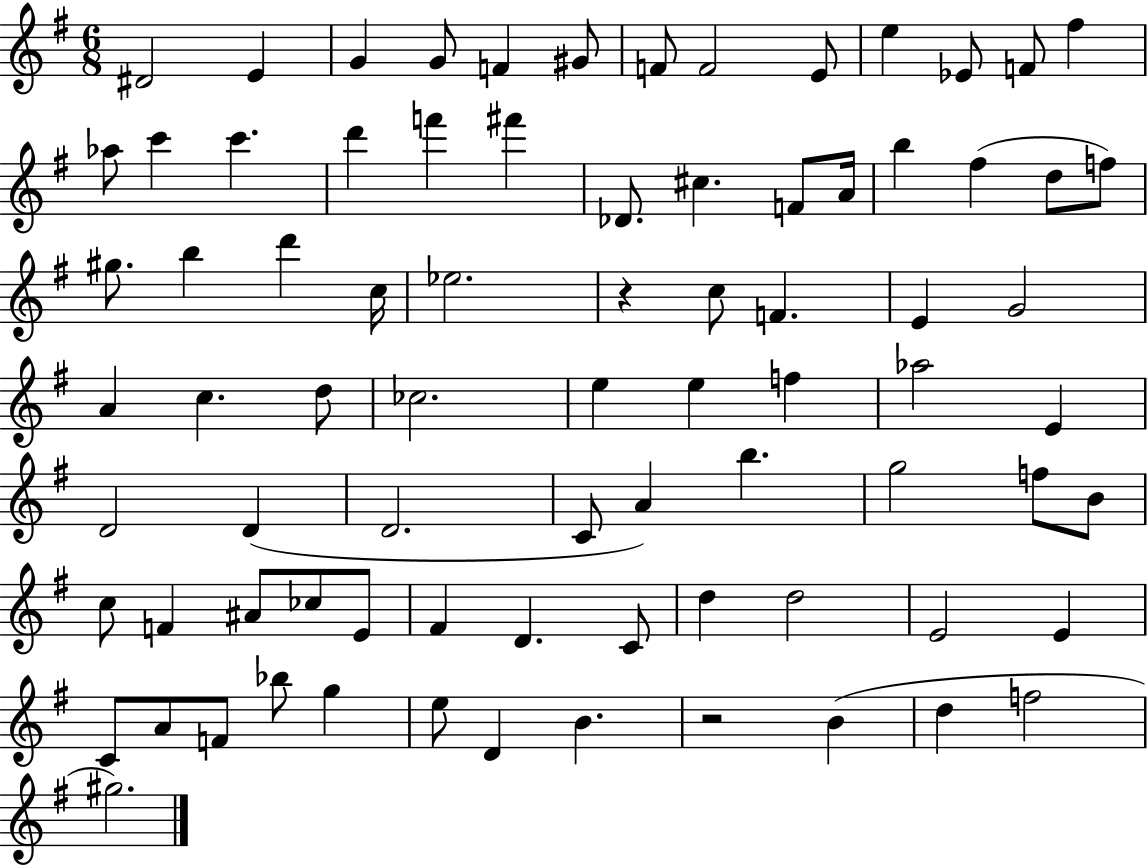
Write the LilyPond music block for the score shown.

{
  \clef treble
  \numericTimeSignature
  \time 6/8
  \key g \major
  dis'2 e'4 | g'4 g'8 f'4 gis'8 | f'8 f'2 e'8 | e''4 ees'8 f'8 fis''4 | \break aes''8 c'''4 c'''4. | d'''4 f'''4 fis'''4 | des'8. cis''4. f'8 a'16 | b''4 fis''4( d''8 f''8) | \break gis''8. b''4 d'''4 c''16 | ees''2. | r4 c''8 f'4. | e'4 g'2 | \break a'4 c''4. d''8 | ces''2. | e''4 e''4 f''4 | aes''2 e'4 | \break d'2 d'4( | d'2. | c'8 a'4) b''4. | g''2 f''8 b'8 | \break c''8 f'4 ais'8 ces''8 e'8 | fis'4 d'4. c'8 | d''4 d''2 | e'2 e'4 | \break c'8 a'8 f'8 bes''8 g''4 | e''8 d'4 b'4. | r2 b'4( | d''4 f''2 | \break gis''2.) | \bar "|."
}